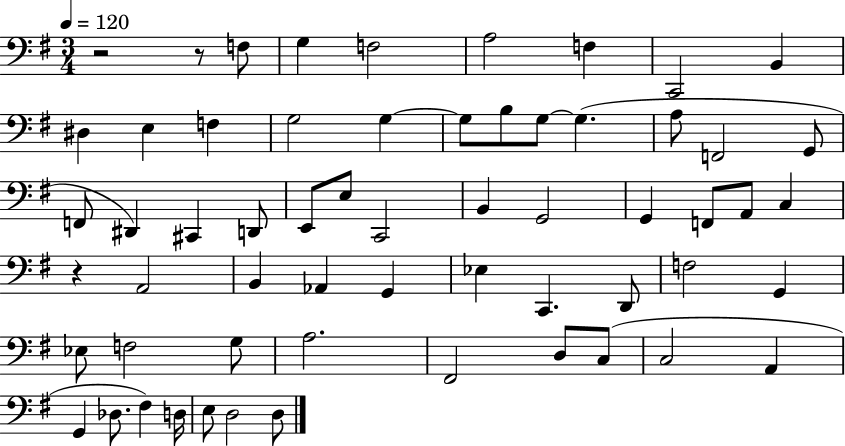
{
  \clef bass
  \numericTimeSignature
  \time 3/4
  \key g \major
  \tempo 4 = 120
  r2 r8 f8 | g4 f2 | a2 f4 | c,2 b,4 | \break dis4 e4 f4 | g2 g4~ | g8 b8 g8~ g4.( | a8 f,2 g,8 | \break f,8 dis,4) cis,4 d,8 | e,8 e8 c,2 | b,4 g,2 | g,4 f,8 a,8 c4 | \break r4 a,2 | b,4 aes,4 g,4 | ees4 c,4. d,8 | f2 g,4 | \break ees8 f2 g8 | a2. | fis,2 d8 c8( | c2 a,4 | \break g,4 des8. fis4) d16 | e8 d2 d8 | \bar "|."
}